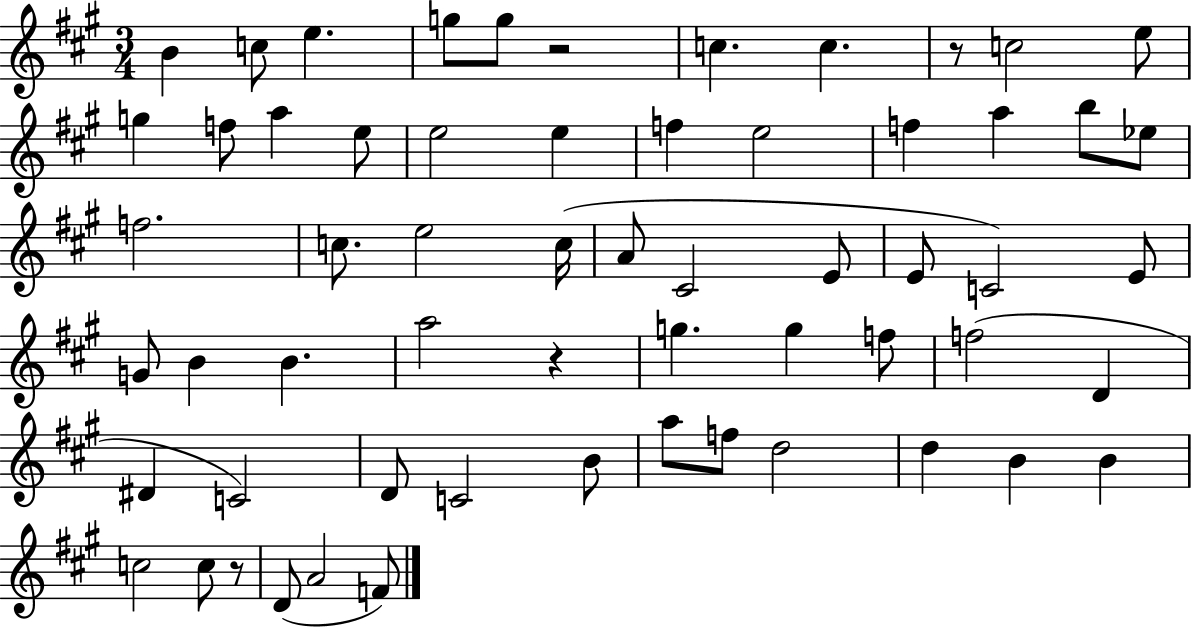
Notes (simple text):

B4/q C5/e E5/q. G5/e G5/e R/h C5/q. C5/q. R/e C5/h E5/e G5/q F5/e A5/q E5/e E5/h E5/q F5/q E5/h F5/q A5/q B5/e Eb5/e F5/h. C5/e. E5/h C5/s A4/e C#4/h E4/e E4/e C4/h E4/e G4/e B4/q B4/q. A5/h R/q G5/q. G5/q F5/e F5/h D4/q D#4/q C4/h D4/e C4/h B4/e A5/e F5/e D5/h D5/q B4/q B4/q C5/h C5/e R/e D4/e A4/h F4/e